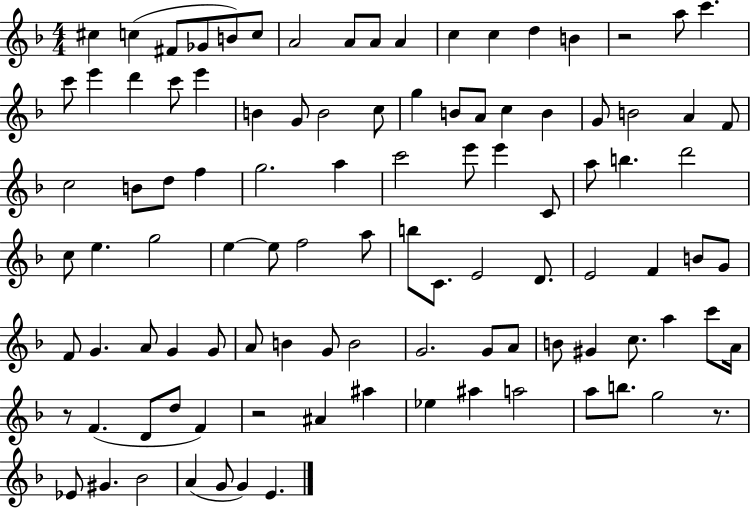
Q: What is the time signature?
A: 4/4